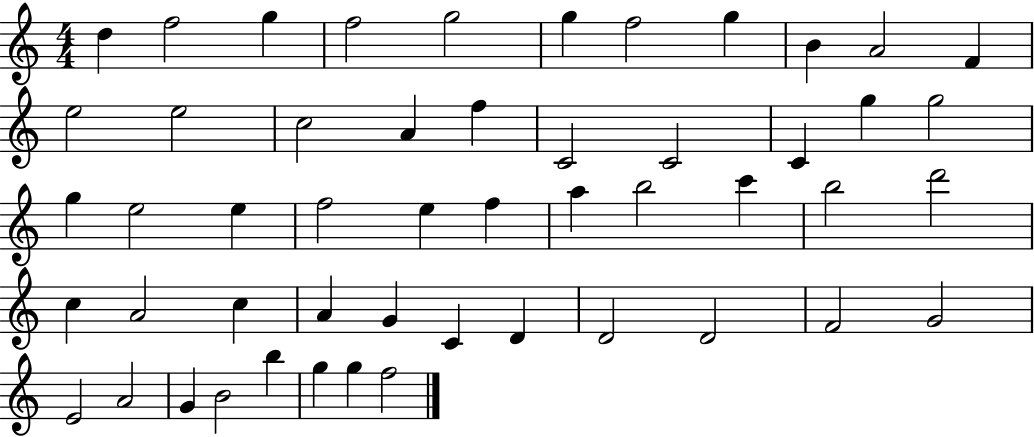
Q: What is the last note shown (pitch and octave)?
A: F5